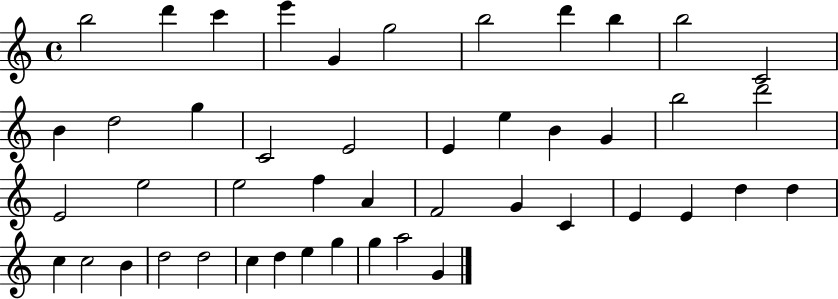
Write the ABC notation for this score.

X:1
T:
M:C
L:1/8
K:C
b4 d'2 c'2 | e'2 G2 g4 | b4 d'2 b2 | b4 C4 |
B2 d4 g2 | C4 E4 | E2 e2 B2 G2 | b4 d'4 |
E4 e4 | e4 f2 A2 | F4 G2 C2 | E2 E2 d2 d2 |
c2 c4 B2 | d4 d4 | c2 d2 e2 g2 | g2 a4 G2 |]